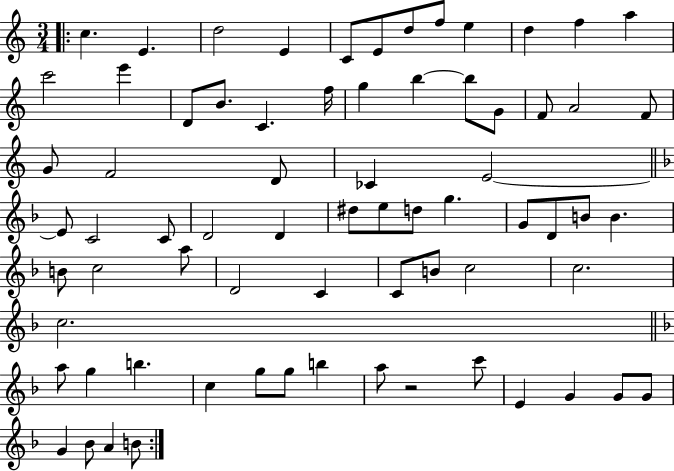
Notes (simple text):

C5/q. E4/q. D5/h E4/q C4/e E4/e D5/e F5/e E5/q D5/q F5/q A5/q C6/h E6/q D4/e B4/e. C4/q. F5/s G5/q B5/q B5/e G4/e F4/e A4/h F4/e G4/e F4/h D4/e Cb4/q E4/h E4/e C4/h C4/e D4/h D4/q D#5/e E5/e D5/e G5/q. G4/e D4/e B4/e B4/q. B4/e C5/h A5/e D4/h C4/q C4/e B4/e C5/h C5/h. C5/h. A5/e G5/q B5/q. C5/q G5/e G5/e B5/q A5/e R/h C6/e E4/q G4/q G4/e G4/e G4/q Bb4/e A4/q B4/e